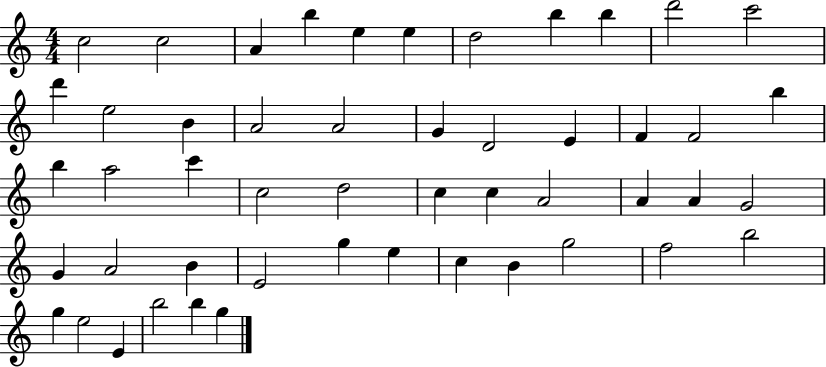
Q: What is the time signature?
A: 4/4